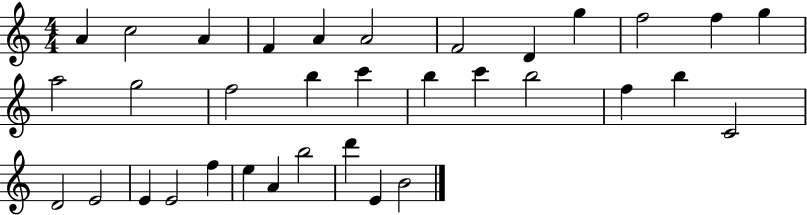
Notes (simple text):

A4/q C5/h A4/q F4/q A4/q A4/h F4/h D4/q G5/q F5/h F5/q G5/q A5/h G5/h F5/h B5/q C6/q B5/q C6/q B5/h F5/q B5/q C4/h D4/h E4/h E4/q E4/h F5/q E5/q A4/q B5/h D6/q E4/q B4/h